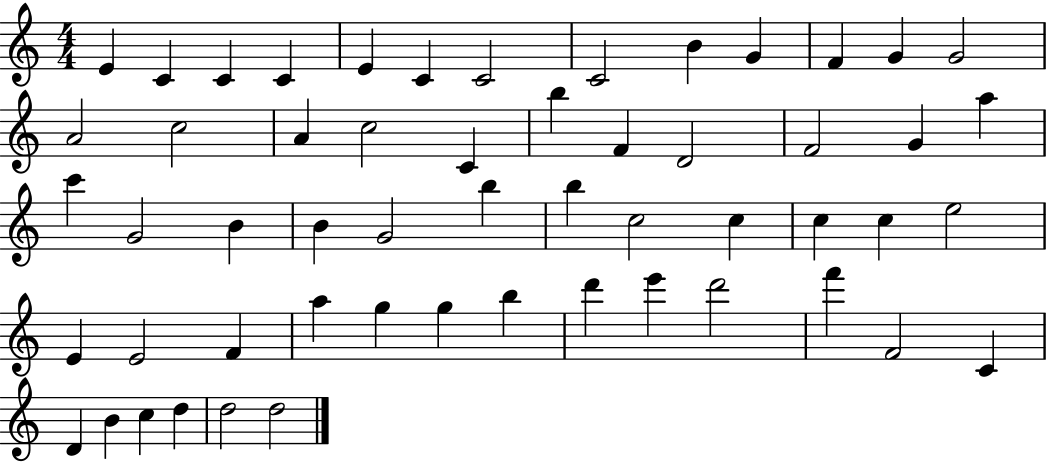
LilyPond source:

{
  \clef treble
  \numericTimeSignature
  \time 4/4
  \key c \major
  e'4 c'4 c'4 c'4 | e'4 c'4 c'2 | c'2 b'4 g'4 | f'4 g'4 g'2 | \break a'2 c''2 | a'4 c''2 c'4 | b''4 f'4 d'2 | f'2 g'4 a''4 | \break c'''4 g'2 b'4 | b'4 g'2 b''4 | b''4 c''2 c''4 | c''4 c''4 e''2 | \break e'4 e'2 f'4 | a''4 g''4 g''4 b''4 | d'''4 e'''4 d'''2 | f'''4 f'2 c'4 | \break d'4 b'4 c''4 d''4 | d''2 d''2 | \bar "|."
}